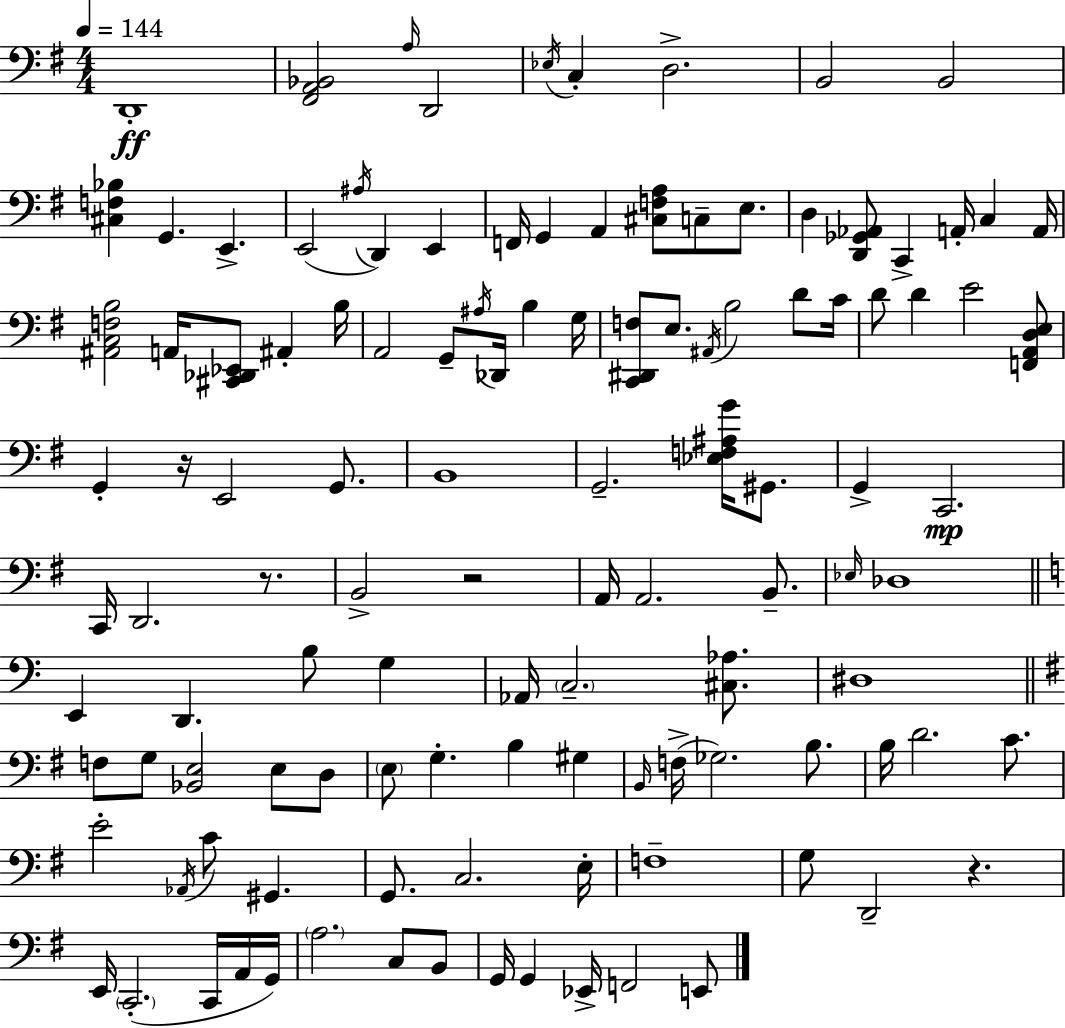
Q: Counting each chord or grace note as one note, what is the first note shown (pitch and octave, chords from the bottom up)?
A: D2